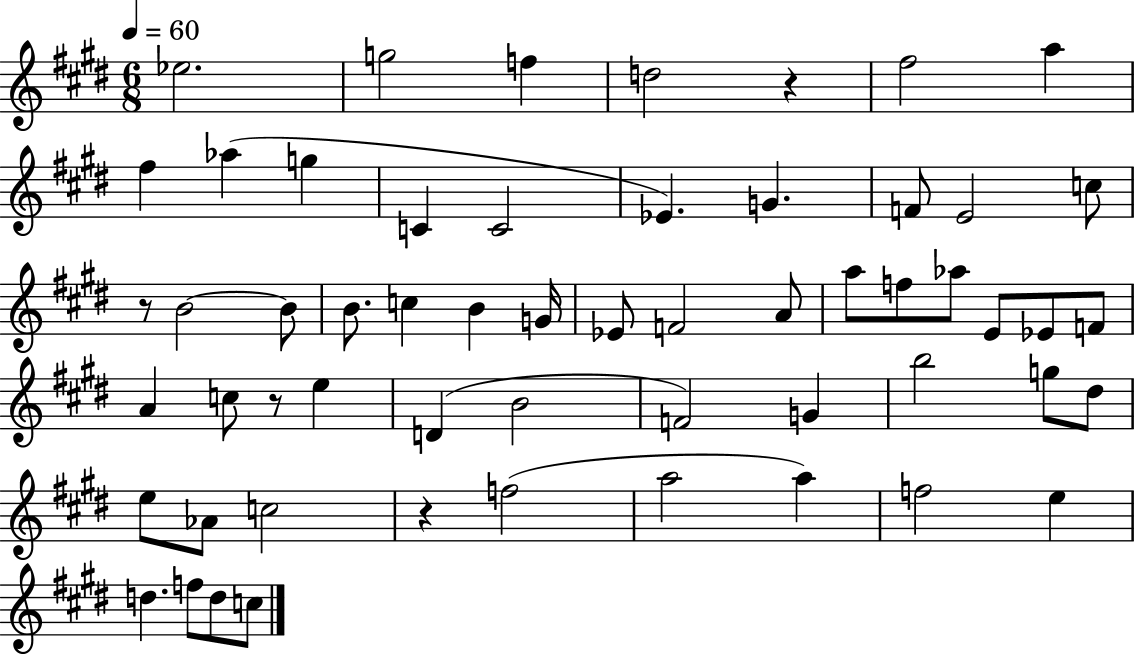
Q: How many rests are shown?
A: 4